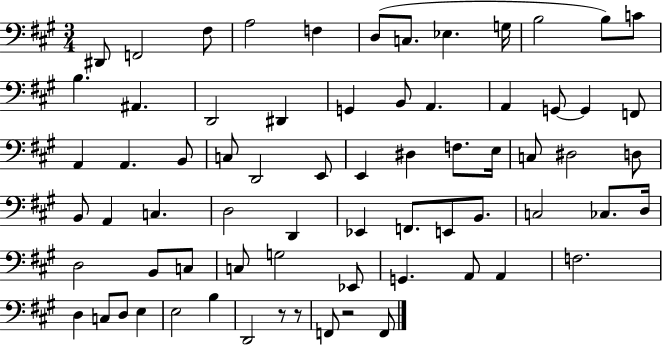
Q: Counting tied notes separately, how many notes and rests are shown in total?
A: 70